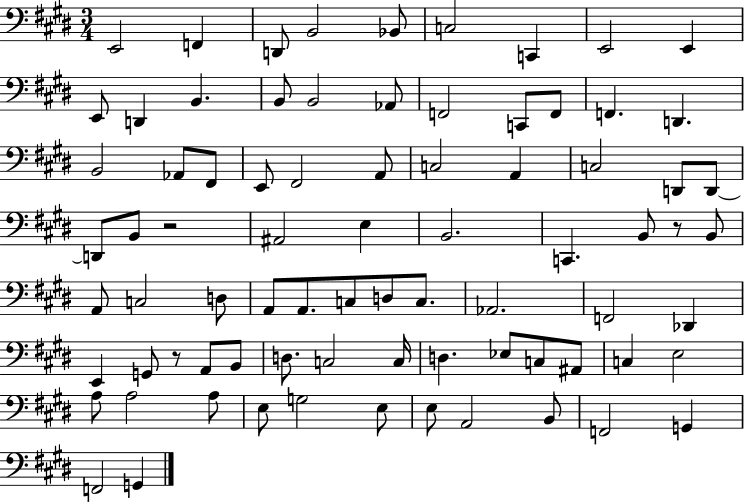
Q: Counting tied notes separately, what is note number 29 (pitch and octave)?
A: C3